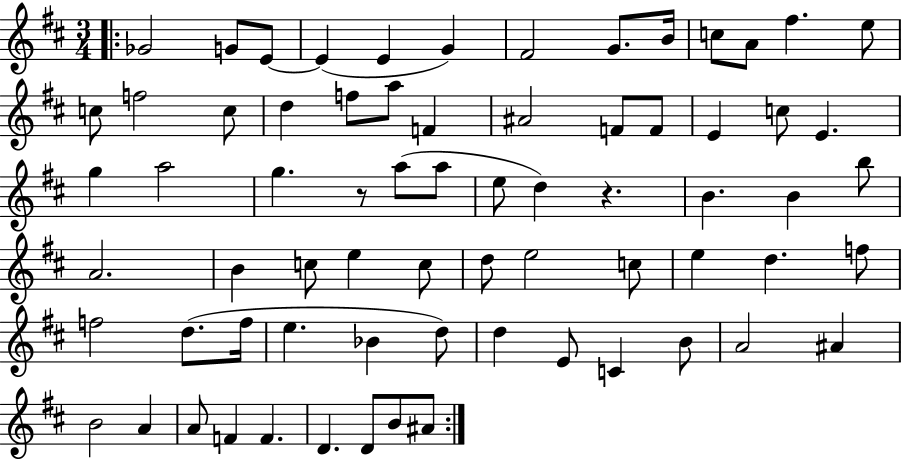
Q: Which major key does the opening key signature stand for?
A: D major